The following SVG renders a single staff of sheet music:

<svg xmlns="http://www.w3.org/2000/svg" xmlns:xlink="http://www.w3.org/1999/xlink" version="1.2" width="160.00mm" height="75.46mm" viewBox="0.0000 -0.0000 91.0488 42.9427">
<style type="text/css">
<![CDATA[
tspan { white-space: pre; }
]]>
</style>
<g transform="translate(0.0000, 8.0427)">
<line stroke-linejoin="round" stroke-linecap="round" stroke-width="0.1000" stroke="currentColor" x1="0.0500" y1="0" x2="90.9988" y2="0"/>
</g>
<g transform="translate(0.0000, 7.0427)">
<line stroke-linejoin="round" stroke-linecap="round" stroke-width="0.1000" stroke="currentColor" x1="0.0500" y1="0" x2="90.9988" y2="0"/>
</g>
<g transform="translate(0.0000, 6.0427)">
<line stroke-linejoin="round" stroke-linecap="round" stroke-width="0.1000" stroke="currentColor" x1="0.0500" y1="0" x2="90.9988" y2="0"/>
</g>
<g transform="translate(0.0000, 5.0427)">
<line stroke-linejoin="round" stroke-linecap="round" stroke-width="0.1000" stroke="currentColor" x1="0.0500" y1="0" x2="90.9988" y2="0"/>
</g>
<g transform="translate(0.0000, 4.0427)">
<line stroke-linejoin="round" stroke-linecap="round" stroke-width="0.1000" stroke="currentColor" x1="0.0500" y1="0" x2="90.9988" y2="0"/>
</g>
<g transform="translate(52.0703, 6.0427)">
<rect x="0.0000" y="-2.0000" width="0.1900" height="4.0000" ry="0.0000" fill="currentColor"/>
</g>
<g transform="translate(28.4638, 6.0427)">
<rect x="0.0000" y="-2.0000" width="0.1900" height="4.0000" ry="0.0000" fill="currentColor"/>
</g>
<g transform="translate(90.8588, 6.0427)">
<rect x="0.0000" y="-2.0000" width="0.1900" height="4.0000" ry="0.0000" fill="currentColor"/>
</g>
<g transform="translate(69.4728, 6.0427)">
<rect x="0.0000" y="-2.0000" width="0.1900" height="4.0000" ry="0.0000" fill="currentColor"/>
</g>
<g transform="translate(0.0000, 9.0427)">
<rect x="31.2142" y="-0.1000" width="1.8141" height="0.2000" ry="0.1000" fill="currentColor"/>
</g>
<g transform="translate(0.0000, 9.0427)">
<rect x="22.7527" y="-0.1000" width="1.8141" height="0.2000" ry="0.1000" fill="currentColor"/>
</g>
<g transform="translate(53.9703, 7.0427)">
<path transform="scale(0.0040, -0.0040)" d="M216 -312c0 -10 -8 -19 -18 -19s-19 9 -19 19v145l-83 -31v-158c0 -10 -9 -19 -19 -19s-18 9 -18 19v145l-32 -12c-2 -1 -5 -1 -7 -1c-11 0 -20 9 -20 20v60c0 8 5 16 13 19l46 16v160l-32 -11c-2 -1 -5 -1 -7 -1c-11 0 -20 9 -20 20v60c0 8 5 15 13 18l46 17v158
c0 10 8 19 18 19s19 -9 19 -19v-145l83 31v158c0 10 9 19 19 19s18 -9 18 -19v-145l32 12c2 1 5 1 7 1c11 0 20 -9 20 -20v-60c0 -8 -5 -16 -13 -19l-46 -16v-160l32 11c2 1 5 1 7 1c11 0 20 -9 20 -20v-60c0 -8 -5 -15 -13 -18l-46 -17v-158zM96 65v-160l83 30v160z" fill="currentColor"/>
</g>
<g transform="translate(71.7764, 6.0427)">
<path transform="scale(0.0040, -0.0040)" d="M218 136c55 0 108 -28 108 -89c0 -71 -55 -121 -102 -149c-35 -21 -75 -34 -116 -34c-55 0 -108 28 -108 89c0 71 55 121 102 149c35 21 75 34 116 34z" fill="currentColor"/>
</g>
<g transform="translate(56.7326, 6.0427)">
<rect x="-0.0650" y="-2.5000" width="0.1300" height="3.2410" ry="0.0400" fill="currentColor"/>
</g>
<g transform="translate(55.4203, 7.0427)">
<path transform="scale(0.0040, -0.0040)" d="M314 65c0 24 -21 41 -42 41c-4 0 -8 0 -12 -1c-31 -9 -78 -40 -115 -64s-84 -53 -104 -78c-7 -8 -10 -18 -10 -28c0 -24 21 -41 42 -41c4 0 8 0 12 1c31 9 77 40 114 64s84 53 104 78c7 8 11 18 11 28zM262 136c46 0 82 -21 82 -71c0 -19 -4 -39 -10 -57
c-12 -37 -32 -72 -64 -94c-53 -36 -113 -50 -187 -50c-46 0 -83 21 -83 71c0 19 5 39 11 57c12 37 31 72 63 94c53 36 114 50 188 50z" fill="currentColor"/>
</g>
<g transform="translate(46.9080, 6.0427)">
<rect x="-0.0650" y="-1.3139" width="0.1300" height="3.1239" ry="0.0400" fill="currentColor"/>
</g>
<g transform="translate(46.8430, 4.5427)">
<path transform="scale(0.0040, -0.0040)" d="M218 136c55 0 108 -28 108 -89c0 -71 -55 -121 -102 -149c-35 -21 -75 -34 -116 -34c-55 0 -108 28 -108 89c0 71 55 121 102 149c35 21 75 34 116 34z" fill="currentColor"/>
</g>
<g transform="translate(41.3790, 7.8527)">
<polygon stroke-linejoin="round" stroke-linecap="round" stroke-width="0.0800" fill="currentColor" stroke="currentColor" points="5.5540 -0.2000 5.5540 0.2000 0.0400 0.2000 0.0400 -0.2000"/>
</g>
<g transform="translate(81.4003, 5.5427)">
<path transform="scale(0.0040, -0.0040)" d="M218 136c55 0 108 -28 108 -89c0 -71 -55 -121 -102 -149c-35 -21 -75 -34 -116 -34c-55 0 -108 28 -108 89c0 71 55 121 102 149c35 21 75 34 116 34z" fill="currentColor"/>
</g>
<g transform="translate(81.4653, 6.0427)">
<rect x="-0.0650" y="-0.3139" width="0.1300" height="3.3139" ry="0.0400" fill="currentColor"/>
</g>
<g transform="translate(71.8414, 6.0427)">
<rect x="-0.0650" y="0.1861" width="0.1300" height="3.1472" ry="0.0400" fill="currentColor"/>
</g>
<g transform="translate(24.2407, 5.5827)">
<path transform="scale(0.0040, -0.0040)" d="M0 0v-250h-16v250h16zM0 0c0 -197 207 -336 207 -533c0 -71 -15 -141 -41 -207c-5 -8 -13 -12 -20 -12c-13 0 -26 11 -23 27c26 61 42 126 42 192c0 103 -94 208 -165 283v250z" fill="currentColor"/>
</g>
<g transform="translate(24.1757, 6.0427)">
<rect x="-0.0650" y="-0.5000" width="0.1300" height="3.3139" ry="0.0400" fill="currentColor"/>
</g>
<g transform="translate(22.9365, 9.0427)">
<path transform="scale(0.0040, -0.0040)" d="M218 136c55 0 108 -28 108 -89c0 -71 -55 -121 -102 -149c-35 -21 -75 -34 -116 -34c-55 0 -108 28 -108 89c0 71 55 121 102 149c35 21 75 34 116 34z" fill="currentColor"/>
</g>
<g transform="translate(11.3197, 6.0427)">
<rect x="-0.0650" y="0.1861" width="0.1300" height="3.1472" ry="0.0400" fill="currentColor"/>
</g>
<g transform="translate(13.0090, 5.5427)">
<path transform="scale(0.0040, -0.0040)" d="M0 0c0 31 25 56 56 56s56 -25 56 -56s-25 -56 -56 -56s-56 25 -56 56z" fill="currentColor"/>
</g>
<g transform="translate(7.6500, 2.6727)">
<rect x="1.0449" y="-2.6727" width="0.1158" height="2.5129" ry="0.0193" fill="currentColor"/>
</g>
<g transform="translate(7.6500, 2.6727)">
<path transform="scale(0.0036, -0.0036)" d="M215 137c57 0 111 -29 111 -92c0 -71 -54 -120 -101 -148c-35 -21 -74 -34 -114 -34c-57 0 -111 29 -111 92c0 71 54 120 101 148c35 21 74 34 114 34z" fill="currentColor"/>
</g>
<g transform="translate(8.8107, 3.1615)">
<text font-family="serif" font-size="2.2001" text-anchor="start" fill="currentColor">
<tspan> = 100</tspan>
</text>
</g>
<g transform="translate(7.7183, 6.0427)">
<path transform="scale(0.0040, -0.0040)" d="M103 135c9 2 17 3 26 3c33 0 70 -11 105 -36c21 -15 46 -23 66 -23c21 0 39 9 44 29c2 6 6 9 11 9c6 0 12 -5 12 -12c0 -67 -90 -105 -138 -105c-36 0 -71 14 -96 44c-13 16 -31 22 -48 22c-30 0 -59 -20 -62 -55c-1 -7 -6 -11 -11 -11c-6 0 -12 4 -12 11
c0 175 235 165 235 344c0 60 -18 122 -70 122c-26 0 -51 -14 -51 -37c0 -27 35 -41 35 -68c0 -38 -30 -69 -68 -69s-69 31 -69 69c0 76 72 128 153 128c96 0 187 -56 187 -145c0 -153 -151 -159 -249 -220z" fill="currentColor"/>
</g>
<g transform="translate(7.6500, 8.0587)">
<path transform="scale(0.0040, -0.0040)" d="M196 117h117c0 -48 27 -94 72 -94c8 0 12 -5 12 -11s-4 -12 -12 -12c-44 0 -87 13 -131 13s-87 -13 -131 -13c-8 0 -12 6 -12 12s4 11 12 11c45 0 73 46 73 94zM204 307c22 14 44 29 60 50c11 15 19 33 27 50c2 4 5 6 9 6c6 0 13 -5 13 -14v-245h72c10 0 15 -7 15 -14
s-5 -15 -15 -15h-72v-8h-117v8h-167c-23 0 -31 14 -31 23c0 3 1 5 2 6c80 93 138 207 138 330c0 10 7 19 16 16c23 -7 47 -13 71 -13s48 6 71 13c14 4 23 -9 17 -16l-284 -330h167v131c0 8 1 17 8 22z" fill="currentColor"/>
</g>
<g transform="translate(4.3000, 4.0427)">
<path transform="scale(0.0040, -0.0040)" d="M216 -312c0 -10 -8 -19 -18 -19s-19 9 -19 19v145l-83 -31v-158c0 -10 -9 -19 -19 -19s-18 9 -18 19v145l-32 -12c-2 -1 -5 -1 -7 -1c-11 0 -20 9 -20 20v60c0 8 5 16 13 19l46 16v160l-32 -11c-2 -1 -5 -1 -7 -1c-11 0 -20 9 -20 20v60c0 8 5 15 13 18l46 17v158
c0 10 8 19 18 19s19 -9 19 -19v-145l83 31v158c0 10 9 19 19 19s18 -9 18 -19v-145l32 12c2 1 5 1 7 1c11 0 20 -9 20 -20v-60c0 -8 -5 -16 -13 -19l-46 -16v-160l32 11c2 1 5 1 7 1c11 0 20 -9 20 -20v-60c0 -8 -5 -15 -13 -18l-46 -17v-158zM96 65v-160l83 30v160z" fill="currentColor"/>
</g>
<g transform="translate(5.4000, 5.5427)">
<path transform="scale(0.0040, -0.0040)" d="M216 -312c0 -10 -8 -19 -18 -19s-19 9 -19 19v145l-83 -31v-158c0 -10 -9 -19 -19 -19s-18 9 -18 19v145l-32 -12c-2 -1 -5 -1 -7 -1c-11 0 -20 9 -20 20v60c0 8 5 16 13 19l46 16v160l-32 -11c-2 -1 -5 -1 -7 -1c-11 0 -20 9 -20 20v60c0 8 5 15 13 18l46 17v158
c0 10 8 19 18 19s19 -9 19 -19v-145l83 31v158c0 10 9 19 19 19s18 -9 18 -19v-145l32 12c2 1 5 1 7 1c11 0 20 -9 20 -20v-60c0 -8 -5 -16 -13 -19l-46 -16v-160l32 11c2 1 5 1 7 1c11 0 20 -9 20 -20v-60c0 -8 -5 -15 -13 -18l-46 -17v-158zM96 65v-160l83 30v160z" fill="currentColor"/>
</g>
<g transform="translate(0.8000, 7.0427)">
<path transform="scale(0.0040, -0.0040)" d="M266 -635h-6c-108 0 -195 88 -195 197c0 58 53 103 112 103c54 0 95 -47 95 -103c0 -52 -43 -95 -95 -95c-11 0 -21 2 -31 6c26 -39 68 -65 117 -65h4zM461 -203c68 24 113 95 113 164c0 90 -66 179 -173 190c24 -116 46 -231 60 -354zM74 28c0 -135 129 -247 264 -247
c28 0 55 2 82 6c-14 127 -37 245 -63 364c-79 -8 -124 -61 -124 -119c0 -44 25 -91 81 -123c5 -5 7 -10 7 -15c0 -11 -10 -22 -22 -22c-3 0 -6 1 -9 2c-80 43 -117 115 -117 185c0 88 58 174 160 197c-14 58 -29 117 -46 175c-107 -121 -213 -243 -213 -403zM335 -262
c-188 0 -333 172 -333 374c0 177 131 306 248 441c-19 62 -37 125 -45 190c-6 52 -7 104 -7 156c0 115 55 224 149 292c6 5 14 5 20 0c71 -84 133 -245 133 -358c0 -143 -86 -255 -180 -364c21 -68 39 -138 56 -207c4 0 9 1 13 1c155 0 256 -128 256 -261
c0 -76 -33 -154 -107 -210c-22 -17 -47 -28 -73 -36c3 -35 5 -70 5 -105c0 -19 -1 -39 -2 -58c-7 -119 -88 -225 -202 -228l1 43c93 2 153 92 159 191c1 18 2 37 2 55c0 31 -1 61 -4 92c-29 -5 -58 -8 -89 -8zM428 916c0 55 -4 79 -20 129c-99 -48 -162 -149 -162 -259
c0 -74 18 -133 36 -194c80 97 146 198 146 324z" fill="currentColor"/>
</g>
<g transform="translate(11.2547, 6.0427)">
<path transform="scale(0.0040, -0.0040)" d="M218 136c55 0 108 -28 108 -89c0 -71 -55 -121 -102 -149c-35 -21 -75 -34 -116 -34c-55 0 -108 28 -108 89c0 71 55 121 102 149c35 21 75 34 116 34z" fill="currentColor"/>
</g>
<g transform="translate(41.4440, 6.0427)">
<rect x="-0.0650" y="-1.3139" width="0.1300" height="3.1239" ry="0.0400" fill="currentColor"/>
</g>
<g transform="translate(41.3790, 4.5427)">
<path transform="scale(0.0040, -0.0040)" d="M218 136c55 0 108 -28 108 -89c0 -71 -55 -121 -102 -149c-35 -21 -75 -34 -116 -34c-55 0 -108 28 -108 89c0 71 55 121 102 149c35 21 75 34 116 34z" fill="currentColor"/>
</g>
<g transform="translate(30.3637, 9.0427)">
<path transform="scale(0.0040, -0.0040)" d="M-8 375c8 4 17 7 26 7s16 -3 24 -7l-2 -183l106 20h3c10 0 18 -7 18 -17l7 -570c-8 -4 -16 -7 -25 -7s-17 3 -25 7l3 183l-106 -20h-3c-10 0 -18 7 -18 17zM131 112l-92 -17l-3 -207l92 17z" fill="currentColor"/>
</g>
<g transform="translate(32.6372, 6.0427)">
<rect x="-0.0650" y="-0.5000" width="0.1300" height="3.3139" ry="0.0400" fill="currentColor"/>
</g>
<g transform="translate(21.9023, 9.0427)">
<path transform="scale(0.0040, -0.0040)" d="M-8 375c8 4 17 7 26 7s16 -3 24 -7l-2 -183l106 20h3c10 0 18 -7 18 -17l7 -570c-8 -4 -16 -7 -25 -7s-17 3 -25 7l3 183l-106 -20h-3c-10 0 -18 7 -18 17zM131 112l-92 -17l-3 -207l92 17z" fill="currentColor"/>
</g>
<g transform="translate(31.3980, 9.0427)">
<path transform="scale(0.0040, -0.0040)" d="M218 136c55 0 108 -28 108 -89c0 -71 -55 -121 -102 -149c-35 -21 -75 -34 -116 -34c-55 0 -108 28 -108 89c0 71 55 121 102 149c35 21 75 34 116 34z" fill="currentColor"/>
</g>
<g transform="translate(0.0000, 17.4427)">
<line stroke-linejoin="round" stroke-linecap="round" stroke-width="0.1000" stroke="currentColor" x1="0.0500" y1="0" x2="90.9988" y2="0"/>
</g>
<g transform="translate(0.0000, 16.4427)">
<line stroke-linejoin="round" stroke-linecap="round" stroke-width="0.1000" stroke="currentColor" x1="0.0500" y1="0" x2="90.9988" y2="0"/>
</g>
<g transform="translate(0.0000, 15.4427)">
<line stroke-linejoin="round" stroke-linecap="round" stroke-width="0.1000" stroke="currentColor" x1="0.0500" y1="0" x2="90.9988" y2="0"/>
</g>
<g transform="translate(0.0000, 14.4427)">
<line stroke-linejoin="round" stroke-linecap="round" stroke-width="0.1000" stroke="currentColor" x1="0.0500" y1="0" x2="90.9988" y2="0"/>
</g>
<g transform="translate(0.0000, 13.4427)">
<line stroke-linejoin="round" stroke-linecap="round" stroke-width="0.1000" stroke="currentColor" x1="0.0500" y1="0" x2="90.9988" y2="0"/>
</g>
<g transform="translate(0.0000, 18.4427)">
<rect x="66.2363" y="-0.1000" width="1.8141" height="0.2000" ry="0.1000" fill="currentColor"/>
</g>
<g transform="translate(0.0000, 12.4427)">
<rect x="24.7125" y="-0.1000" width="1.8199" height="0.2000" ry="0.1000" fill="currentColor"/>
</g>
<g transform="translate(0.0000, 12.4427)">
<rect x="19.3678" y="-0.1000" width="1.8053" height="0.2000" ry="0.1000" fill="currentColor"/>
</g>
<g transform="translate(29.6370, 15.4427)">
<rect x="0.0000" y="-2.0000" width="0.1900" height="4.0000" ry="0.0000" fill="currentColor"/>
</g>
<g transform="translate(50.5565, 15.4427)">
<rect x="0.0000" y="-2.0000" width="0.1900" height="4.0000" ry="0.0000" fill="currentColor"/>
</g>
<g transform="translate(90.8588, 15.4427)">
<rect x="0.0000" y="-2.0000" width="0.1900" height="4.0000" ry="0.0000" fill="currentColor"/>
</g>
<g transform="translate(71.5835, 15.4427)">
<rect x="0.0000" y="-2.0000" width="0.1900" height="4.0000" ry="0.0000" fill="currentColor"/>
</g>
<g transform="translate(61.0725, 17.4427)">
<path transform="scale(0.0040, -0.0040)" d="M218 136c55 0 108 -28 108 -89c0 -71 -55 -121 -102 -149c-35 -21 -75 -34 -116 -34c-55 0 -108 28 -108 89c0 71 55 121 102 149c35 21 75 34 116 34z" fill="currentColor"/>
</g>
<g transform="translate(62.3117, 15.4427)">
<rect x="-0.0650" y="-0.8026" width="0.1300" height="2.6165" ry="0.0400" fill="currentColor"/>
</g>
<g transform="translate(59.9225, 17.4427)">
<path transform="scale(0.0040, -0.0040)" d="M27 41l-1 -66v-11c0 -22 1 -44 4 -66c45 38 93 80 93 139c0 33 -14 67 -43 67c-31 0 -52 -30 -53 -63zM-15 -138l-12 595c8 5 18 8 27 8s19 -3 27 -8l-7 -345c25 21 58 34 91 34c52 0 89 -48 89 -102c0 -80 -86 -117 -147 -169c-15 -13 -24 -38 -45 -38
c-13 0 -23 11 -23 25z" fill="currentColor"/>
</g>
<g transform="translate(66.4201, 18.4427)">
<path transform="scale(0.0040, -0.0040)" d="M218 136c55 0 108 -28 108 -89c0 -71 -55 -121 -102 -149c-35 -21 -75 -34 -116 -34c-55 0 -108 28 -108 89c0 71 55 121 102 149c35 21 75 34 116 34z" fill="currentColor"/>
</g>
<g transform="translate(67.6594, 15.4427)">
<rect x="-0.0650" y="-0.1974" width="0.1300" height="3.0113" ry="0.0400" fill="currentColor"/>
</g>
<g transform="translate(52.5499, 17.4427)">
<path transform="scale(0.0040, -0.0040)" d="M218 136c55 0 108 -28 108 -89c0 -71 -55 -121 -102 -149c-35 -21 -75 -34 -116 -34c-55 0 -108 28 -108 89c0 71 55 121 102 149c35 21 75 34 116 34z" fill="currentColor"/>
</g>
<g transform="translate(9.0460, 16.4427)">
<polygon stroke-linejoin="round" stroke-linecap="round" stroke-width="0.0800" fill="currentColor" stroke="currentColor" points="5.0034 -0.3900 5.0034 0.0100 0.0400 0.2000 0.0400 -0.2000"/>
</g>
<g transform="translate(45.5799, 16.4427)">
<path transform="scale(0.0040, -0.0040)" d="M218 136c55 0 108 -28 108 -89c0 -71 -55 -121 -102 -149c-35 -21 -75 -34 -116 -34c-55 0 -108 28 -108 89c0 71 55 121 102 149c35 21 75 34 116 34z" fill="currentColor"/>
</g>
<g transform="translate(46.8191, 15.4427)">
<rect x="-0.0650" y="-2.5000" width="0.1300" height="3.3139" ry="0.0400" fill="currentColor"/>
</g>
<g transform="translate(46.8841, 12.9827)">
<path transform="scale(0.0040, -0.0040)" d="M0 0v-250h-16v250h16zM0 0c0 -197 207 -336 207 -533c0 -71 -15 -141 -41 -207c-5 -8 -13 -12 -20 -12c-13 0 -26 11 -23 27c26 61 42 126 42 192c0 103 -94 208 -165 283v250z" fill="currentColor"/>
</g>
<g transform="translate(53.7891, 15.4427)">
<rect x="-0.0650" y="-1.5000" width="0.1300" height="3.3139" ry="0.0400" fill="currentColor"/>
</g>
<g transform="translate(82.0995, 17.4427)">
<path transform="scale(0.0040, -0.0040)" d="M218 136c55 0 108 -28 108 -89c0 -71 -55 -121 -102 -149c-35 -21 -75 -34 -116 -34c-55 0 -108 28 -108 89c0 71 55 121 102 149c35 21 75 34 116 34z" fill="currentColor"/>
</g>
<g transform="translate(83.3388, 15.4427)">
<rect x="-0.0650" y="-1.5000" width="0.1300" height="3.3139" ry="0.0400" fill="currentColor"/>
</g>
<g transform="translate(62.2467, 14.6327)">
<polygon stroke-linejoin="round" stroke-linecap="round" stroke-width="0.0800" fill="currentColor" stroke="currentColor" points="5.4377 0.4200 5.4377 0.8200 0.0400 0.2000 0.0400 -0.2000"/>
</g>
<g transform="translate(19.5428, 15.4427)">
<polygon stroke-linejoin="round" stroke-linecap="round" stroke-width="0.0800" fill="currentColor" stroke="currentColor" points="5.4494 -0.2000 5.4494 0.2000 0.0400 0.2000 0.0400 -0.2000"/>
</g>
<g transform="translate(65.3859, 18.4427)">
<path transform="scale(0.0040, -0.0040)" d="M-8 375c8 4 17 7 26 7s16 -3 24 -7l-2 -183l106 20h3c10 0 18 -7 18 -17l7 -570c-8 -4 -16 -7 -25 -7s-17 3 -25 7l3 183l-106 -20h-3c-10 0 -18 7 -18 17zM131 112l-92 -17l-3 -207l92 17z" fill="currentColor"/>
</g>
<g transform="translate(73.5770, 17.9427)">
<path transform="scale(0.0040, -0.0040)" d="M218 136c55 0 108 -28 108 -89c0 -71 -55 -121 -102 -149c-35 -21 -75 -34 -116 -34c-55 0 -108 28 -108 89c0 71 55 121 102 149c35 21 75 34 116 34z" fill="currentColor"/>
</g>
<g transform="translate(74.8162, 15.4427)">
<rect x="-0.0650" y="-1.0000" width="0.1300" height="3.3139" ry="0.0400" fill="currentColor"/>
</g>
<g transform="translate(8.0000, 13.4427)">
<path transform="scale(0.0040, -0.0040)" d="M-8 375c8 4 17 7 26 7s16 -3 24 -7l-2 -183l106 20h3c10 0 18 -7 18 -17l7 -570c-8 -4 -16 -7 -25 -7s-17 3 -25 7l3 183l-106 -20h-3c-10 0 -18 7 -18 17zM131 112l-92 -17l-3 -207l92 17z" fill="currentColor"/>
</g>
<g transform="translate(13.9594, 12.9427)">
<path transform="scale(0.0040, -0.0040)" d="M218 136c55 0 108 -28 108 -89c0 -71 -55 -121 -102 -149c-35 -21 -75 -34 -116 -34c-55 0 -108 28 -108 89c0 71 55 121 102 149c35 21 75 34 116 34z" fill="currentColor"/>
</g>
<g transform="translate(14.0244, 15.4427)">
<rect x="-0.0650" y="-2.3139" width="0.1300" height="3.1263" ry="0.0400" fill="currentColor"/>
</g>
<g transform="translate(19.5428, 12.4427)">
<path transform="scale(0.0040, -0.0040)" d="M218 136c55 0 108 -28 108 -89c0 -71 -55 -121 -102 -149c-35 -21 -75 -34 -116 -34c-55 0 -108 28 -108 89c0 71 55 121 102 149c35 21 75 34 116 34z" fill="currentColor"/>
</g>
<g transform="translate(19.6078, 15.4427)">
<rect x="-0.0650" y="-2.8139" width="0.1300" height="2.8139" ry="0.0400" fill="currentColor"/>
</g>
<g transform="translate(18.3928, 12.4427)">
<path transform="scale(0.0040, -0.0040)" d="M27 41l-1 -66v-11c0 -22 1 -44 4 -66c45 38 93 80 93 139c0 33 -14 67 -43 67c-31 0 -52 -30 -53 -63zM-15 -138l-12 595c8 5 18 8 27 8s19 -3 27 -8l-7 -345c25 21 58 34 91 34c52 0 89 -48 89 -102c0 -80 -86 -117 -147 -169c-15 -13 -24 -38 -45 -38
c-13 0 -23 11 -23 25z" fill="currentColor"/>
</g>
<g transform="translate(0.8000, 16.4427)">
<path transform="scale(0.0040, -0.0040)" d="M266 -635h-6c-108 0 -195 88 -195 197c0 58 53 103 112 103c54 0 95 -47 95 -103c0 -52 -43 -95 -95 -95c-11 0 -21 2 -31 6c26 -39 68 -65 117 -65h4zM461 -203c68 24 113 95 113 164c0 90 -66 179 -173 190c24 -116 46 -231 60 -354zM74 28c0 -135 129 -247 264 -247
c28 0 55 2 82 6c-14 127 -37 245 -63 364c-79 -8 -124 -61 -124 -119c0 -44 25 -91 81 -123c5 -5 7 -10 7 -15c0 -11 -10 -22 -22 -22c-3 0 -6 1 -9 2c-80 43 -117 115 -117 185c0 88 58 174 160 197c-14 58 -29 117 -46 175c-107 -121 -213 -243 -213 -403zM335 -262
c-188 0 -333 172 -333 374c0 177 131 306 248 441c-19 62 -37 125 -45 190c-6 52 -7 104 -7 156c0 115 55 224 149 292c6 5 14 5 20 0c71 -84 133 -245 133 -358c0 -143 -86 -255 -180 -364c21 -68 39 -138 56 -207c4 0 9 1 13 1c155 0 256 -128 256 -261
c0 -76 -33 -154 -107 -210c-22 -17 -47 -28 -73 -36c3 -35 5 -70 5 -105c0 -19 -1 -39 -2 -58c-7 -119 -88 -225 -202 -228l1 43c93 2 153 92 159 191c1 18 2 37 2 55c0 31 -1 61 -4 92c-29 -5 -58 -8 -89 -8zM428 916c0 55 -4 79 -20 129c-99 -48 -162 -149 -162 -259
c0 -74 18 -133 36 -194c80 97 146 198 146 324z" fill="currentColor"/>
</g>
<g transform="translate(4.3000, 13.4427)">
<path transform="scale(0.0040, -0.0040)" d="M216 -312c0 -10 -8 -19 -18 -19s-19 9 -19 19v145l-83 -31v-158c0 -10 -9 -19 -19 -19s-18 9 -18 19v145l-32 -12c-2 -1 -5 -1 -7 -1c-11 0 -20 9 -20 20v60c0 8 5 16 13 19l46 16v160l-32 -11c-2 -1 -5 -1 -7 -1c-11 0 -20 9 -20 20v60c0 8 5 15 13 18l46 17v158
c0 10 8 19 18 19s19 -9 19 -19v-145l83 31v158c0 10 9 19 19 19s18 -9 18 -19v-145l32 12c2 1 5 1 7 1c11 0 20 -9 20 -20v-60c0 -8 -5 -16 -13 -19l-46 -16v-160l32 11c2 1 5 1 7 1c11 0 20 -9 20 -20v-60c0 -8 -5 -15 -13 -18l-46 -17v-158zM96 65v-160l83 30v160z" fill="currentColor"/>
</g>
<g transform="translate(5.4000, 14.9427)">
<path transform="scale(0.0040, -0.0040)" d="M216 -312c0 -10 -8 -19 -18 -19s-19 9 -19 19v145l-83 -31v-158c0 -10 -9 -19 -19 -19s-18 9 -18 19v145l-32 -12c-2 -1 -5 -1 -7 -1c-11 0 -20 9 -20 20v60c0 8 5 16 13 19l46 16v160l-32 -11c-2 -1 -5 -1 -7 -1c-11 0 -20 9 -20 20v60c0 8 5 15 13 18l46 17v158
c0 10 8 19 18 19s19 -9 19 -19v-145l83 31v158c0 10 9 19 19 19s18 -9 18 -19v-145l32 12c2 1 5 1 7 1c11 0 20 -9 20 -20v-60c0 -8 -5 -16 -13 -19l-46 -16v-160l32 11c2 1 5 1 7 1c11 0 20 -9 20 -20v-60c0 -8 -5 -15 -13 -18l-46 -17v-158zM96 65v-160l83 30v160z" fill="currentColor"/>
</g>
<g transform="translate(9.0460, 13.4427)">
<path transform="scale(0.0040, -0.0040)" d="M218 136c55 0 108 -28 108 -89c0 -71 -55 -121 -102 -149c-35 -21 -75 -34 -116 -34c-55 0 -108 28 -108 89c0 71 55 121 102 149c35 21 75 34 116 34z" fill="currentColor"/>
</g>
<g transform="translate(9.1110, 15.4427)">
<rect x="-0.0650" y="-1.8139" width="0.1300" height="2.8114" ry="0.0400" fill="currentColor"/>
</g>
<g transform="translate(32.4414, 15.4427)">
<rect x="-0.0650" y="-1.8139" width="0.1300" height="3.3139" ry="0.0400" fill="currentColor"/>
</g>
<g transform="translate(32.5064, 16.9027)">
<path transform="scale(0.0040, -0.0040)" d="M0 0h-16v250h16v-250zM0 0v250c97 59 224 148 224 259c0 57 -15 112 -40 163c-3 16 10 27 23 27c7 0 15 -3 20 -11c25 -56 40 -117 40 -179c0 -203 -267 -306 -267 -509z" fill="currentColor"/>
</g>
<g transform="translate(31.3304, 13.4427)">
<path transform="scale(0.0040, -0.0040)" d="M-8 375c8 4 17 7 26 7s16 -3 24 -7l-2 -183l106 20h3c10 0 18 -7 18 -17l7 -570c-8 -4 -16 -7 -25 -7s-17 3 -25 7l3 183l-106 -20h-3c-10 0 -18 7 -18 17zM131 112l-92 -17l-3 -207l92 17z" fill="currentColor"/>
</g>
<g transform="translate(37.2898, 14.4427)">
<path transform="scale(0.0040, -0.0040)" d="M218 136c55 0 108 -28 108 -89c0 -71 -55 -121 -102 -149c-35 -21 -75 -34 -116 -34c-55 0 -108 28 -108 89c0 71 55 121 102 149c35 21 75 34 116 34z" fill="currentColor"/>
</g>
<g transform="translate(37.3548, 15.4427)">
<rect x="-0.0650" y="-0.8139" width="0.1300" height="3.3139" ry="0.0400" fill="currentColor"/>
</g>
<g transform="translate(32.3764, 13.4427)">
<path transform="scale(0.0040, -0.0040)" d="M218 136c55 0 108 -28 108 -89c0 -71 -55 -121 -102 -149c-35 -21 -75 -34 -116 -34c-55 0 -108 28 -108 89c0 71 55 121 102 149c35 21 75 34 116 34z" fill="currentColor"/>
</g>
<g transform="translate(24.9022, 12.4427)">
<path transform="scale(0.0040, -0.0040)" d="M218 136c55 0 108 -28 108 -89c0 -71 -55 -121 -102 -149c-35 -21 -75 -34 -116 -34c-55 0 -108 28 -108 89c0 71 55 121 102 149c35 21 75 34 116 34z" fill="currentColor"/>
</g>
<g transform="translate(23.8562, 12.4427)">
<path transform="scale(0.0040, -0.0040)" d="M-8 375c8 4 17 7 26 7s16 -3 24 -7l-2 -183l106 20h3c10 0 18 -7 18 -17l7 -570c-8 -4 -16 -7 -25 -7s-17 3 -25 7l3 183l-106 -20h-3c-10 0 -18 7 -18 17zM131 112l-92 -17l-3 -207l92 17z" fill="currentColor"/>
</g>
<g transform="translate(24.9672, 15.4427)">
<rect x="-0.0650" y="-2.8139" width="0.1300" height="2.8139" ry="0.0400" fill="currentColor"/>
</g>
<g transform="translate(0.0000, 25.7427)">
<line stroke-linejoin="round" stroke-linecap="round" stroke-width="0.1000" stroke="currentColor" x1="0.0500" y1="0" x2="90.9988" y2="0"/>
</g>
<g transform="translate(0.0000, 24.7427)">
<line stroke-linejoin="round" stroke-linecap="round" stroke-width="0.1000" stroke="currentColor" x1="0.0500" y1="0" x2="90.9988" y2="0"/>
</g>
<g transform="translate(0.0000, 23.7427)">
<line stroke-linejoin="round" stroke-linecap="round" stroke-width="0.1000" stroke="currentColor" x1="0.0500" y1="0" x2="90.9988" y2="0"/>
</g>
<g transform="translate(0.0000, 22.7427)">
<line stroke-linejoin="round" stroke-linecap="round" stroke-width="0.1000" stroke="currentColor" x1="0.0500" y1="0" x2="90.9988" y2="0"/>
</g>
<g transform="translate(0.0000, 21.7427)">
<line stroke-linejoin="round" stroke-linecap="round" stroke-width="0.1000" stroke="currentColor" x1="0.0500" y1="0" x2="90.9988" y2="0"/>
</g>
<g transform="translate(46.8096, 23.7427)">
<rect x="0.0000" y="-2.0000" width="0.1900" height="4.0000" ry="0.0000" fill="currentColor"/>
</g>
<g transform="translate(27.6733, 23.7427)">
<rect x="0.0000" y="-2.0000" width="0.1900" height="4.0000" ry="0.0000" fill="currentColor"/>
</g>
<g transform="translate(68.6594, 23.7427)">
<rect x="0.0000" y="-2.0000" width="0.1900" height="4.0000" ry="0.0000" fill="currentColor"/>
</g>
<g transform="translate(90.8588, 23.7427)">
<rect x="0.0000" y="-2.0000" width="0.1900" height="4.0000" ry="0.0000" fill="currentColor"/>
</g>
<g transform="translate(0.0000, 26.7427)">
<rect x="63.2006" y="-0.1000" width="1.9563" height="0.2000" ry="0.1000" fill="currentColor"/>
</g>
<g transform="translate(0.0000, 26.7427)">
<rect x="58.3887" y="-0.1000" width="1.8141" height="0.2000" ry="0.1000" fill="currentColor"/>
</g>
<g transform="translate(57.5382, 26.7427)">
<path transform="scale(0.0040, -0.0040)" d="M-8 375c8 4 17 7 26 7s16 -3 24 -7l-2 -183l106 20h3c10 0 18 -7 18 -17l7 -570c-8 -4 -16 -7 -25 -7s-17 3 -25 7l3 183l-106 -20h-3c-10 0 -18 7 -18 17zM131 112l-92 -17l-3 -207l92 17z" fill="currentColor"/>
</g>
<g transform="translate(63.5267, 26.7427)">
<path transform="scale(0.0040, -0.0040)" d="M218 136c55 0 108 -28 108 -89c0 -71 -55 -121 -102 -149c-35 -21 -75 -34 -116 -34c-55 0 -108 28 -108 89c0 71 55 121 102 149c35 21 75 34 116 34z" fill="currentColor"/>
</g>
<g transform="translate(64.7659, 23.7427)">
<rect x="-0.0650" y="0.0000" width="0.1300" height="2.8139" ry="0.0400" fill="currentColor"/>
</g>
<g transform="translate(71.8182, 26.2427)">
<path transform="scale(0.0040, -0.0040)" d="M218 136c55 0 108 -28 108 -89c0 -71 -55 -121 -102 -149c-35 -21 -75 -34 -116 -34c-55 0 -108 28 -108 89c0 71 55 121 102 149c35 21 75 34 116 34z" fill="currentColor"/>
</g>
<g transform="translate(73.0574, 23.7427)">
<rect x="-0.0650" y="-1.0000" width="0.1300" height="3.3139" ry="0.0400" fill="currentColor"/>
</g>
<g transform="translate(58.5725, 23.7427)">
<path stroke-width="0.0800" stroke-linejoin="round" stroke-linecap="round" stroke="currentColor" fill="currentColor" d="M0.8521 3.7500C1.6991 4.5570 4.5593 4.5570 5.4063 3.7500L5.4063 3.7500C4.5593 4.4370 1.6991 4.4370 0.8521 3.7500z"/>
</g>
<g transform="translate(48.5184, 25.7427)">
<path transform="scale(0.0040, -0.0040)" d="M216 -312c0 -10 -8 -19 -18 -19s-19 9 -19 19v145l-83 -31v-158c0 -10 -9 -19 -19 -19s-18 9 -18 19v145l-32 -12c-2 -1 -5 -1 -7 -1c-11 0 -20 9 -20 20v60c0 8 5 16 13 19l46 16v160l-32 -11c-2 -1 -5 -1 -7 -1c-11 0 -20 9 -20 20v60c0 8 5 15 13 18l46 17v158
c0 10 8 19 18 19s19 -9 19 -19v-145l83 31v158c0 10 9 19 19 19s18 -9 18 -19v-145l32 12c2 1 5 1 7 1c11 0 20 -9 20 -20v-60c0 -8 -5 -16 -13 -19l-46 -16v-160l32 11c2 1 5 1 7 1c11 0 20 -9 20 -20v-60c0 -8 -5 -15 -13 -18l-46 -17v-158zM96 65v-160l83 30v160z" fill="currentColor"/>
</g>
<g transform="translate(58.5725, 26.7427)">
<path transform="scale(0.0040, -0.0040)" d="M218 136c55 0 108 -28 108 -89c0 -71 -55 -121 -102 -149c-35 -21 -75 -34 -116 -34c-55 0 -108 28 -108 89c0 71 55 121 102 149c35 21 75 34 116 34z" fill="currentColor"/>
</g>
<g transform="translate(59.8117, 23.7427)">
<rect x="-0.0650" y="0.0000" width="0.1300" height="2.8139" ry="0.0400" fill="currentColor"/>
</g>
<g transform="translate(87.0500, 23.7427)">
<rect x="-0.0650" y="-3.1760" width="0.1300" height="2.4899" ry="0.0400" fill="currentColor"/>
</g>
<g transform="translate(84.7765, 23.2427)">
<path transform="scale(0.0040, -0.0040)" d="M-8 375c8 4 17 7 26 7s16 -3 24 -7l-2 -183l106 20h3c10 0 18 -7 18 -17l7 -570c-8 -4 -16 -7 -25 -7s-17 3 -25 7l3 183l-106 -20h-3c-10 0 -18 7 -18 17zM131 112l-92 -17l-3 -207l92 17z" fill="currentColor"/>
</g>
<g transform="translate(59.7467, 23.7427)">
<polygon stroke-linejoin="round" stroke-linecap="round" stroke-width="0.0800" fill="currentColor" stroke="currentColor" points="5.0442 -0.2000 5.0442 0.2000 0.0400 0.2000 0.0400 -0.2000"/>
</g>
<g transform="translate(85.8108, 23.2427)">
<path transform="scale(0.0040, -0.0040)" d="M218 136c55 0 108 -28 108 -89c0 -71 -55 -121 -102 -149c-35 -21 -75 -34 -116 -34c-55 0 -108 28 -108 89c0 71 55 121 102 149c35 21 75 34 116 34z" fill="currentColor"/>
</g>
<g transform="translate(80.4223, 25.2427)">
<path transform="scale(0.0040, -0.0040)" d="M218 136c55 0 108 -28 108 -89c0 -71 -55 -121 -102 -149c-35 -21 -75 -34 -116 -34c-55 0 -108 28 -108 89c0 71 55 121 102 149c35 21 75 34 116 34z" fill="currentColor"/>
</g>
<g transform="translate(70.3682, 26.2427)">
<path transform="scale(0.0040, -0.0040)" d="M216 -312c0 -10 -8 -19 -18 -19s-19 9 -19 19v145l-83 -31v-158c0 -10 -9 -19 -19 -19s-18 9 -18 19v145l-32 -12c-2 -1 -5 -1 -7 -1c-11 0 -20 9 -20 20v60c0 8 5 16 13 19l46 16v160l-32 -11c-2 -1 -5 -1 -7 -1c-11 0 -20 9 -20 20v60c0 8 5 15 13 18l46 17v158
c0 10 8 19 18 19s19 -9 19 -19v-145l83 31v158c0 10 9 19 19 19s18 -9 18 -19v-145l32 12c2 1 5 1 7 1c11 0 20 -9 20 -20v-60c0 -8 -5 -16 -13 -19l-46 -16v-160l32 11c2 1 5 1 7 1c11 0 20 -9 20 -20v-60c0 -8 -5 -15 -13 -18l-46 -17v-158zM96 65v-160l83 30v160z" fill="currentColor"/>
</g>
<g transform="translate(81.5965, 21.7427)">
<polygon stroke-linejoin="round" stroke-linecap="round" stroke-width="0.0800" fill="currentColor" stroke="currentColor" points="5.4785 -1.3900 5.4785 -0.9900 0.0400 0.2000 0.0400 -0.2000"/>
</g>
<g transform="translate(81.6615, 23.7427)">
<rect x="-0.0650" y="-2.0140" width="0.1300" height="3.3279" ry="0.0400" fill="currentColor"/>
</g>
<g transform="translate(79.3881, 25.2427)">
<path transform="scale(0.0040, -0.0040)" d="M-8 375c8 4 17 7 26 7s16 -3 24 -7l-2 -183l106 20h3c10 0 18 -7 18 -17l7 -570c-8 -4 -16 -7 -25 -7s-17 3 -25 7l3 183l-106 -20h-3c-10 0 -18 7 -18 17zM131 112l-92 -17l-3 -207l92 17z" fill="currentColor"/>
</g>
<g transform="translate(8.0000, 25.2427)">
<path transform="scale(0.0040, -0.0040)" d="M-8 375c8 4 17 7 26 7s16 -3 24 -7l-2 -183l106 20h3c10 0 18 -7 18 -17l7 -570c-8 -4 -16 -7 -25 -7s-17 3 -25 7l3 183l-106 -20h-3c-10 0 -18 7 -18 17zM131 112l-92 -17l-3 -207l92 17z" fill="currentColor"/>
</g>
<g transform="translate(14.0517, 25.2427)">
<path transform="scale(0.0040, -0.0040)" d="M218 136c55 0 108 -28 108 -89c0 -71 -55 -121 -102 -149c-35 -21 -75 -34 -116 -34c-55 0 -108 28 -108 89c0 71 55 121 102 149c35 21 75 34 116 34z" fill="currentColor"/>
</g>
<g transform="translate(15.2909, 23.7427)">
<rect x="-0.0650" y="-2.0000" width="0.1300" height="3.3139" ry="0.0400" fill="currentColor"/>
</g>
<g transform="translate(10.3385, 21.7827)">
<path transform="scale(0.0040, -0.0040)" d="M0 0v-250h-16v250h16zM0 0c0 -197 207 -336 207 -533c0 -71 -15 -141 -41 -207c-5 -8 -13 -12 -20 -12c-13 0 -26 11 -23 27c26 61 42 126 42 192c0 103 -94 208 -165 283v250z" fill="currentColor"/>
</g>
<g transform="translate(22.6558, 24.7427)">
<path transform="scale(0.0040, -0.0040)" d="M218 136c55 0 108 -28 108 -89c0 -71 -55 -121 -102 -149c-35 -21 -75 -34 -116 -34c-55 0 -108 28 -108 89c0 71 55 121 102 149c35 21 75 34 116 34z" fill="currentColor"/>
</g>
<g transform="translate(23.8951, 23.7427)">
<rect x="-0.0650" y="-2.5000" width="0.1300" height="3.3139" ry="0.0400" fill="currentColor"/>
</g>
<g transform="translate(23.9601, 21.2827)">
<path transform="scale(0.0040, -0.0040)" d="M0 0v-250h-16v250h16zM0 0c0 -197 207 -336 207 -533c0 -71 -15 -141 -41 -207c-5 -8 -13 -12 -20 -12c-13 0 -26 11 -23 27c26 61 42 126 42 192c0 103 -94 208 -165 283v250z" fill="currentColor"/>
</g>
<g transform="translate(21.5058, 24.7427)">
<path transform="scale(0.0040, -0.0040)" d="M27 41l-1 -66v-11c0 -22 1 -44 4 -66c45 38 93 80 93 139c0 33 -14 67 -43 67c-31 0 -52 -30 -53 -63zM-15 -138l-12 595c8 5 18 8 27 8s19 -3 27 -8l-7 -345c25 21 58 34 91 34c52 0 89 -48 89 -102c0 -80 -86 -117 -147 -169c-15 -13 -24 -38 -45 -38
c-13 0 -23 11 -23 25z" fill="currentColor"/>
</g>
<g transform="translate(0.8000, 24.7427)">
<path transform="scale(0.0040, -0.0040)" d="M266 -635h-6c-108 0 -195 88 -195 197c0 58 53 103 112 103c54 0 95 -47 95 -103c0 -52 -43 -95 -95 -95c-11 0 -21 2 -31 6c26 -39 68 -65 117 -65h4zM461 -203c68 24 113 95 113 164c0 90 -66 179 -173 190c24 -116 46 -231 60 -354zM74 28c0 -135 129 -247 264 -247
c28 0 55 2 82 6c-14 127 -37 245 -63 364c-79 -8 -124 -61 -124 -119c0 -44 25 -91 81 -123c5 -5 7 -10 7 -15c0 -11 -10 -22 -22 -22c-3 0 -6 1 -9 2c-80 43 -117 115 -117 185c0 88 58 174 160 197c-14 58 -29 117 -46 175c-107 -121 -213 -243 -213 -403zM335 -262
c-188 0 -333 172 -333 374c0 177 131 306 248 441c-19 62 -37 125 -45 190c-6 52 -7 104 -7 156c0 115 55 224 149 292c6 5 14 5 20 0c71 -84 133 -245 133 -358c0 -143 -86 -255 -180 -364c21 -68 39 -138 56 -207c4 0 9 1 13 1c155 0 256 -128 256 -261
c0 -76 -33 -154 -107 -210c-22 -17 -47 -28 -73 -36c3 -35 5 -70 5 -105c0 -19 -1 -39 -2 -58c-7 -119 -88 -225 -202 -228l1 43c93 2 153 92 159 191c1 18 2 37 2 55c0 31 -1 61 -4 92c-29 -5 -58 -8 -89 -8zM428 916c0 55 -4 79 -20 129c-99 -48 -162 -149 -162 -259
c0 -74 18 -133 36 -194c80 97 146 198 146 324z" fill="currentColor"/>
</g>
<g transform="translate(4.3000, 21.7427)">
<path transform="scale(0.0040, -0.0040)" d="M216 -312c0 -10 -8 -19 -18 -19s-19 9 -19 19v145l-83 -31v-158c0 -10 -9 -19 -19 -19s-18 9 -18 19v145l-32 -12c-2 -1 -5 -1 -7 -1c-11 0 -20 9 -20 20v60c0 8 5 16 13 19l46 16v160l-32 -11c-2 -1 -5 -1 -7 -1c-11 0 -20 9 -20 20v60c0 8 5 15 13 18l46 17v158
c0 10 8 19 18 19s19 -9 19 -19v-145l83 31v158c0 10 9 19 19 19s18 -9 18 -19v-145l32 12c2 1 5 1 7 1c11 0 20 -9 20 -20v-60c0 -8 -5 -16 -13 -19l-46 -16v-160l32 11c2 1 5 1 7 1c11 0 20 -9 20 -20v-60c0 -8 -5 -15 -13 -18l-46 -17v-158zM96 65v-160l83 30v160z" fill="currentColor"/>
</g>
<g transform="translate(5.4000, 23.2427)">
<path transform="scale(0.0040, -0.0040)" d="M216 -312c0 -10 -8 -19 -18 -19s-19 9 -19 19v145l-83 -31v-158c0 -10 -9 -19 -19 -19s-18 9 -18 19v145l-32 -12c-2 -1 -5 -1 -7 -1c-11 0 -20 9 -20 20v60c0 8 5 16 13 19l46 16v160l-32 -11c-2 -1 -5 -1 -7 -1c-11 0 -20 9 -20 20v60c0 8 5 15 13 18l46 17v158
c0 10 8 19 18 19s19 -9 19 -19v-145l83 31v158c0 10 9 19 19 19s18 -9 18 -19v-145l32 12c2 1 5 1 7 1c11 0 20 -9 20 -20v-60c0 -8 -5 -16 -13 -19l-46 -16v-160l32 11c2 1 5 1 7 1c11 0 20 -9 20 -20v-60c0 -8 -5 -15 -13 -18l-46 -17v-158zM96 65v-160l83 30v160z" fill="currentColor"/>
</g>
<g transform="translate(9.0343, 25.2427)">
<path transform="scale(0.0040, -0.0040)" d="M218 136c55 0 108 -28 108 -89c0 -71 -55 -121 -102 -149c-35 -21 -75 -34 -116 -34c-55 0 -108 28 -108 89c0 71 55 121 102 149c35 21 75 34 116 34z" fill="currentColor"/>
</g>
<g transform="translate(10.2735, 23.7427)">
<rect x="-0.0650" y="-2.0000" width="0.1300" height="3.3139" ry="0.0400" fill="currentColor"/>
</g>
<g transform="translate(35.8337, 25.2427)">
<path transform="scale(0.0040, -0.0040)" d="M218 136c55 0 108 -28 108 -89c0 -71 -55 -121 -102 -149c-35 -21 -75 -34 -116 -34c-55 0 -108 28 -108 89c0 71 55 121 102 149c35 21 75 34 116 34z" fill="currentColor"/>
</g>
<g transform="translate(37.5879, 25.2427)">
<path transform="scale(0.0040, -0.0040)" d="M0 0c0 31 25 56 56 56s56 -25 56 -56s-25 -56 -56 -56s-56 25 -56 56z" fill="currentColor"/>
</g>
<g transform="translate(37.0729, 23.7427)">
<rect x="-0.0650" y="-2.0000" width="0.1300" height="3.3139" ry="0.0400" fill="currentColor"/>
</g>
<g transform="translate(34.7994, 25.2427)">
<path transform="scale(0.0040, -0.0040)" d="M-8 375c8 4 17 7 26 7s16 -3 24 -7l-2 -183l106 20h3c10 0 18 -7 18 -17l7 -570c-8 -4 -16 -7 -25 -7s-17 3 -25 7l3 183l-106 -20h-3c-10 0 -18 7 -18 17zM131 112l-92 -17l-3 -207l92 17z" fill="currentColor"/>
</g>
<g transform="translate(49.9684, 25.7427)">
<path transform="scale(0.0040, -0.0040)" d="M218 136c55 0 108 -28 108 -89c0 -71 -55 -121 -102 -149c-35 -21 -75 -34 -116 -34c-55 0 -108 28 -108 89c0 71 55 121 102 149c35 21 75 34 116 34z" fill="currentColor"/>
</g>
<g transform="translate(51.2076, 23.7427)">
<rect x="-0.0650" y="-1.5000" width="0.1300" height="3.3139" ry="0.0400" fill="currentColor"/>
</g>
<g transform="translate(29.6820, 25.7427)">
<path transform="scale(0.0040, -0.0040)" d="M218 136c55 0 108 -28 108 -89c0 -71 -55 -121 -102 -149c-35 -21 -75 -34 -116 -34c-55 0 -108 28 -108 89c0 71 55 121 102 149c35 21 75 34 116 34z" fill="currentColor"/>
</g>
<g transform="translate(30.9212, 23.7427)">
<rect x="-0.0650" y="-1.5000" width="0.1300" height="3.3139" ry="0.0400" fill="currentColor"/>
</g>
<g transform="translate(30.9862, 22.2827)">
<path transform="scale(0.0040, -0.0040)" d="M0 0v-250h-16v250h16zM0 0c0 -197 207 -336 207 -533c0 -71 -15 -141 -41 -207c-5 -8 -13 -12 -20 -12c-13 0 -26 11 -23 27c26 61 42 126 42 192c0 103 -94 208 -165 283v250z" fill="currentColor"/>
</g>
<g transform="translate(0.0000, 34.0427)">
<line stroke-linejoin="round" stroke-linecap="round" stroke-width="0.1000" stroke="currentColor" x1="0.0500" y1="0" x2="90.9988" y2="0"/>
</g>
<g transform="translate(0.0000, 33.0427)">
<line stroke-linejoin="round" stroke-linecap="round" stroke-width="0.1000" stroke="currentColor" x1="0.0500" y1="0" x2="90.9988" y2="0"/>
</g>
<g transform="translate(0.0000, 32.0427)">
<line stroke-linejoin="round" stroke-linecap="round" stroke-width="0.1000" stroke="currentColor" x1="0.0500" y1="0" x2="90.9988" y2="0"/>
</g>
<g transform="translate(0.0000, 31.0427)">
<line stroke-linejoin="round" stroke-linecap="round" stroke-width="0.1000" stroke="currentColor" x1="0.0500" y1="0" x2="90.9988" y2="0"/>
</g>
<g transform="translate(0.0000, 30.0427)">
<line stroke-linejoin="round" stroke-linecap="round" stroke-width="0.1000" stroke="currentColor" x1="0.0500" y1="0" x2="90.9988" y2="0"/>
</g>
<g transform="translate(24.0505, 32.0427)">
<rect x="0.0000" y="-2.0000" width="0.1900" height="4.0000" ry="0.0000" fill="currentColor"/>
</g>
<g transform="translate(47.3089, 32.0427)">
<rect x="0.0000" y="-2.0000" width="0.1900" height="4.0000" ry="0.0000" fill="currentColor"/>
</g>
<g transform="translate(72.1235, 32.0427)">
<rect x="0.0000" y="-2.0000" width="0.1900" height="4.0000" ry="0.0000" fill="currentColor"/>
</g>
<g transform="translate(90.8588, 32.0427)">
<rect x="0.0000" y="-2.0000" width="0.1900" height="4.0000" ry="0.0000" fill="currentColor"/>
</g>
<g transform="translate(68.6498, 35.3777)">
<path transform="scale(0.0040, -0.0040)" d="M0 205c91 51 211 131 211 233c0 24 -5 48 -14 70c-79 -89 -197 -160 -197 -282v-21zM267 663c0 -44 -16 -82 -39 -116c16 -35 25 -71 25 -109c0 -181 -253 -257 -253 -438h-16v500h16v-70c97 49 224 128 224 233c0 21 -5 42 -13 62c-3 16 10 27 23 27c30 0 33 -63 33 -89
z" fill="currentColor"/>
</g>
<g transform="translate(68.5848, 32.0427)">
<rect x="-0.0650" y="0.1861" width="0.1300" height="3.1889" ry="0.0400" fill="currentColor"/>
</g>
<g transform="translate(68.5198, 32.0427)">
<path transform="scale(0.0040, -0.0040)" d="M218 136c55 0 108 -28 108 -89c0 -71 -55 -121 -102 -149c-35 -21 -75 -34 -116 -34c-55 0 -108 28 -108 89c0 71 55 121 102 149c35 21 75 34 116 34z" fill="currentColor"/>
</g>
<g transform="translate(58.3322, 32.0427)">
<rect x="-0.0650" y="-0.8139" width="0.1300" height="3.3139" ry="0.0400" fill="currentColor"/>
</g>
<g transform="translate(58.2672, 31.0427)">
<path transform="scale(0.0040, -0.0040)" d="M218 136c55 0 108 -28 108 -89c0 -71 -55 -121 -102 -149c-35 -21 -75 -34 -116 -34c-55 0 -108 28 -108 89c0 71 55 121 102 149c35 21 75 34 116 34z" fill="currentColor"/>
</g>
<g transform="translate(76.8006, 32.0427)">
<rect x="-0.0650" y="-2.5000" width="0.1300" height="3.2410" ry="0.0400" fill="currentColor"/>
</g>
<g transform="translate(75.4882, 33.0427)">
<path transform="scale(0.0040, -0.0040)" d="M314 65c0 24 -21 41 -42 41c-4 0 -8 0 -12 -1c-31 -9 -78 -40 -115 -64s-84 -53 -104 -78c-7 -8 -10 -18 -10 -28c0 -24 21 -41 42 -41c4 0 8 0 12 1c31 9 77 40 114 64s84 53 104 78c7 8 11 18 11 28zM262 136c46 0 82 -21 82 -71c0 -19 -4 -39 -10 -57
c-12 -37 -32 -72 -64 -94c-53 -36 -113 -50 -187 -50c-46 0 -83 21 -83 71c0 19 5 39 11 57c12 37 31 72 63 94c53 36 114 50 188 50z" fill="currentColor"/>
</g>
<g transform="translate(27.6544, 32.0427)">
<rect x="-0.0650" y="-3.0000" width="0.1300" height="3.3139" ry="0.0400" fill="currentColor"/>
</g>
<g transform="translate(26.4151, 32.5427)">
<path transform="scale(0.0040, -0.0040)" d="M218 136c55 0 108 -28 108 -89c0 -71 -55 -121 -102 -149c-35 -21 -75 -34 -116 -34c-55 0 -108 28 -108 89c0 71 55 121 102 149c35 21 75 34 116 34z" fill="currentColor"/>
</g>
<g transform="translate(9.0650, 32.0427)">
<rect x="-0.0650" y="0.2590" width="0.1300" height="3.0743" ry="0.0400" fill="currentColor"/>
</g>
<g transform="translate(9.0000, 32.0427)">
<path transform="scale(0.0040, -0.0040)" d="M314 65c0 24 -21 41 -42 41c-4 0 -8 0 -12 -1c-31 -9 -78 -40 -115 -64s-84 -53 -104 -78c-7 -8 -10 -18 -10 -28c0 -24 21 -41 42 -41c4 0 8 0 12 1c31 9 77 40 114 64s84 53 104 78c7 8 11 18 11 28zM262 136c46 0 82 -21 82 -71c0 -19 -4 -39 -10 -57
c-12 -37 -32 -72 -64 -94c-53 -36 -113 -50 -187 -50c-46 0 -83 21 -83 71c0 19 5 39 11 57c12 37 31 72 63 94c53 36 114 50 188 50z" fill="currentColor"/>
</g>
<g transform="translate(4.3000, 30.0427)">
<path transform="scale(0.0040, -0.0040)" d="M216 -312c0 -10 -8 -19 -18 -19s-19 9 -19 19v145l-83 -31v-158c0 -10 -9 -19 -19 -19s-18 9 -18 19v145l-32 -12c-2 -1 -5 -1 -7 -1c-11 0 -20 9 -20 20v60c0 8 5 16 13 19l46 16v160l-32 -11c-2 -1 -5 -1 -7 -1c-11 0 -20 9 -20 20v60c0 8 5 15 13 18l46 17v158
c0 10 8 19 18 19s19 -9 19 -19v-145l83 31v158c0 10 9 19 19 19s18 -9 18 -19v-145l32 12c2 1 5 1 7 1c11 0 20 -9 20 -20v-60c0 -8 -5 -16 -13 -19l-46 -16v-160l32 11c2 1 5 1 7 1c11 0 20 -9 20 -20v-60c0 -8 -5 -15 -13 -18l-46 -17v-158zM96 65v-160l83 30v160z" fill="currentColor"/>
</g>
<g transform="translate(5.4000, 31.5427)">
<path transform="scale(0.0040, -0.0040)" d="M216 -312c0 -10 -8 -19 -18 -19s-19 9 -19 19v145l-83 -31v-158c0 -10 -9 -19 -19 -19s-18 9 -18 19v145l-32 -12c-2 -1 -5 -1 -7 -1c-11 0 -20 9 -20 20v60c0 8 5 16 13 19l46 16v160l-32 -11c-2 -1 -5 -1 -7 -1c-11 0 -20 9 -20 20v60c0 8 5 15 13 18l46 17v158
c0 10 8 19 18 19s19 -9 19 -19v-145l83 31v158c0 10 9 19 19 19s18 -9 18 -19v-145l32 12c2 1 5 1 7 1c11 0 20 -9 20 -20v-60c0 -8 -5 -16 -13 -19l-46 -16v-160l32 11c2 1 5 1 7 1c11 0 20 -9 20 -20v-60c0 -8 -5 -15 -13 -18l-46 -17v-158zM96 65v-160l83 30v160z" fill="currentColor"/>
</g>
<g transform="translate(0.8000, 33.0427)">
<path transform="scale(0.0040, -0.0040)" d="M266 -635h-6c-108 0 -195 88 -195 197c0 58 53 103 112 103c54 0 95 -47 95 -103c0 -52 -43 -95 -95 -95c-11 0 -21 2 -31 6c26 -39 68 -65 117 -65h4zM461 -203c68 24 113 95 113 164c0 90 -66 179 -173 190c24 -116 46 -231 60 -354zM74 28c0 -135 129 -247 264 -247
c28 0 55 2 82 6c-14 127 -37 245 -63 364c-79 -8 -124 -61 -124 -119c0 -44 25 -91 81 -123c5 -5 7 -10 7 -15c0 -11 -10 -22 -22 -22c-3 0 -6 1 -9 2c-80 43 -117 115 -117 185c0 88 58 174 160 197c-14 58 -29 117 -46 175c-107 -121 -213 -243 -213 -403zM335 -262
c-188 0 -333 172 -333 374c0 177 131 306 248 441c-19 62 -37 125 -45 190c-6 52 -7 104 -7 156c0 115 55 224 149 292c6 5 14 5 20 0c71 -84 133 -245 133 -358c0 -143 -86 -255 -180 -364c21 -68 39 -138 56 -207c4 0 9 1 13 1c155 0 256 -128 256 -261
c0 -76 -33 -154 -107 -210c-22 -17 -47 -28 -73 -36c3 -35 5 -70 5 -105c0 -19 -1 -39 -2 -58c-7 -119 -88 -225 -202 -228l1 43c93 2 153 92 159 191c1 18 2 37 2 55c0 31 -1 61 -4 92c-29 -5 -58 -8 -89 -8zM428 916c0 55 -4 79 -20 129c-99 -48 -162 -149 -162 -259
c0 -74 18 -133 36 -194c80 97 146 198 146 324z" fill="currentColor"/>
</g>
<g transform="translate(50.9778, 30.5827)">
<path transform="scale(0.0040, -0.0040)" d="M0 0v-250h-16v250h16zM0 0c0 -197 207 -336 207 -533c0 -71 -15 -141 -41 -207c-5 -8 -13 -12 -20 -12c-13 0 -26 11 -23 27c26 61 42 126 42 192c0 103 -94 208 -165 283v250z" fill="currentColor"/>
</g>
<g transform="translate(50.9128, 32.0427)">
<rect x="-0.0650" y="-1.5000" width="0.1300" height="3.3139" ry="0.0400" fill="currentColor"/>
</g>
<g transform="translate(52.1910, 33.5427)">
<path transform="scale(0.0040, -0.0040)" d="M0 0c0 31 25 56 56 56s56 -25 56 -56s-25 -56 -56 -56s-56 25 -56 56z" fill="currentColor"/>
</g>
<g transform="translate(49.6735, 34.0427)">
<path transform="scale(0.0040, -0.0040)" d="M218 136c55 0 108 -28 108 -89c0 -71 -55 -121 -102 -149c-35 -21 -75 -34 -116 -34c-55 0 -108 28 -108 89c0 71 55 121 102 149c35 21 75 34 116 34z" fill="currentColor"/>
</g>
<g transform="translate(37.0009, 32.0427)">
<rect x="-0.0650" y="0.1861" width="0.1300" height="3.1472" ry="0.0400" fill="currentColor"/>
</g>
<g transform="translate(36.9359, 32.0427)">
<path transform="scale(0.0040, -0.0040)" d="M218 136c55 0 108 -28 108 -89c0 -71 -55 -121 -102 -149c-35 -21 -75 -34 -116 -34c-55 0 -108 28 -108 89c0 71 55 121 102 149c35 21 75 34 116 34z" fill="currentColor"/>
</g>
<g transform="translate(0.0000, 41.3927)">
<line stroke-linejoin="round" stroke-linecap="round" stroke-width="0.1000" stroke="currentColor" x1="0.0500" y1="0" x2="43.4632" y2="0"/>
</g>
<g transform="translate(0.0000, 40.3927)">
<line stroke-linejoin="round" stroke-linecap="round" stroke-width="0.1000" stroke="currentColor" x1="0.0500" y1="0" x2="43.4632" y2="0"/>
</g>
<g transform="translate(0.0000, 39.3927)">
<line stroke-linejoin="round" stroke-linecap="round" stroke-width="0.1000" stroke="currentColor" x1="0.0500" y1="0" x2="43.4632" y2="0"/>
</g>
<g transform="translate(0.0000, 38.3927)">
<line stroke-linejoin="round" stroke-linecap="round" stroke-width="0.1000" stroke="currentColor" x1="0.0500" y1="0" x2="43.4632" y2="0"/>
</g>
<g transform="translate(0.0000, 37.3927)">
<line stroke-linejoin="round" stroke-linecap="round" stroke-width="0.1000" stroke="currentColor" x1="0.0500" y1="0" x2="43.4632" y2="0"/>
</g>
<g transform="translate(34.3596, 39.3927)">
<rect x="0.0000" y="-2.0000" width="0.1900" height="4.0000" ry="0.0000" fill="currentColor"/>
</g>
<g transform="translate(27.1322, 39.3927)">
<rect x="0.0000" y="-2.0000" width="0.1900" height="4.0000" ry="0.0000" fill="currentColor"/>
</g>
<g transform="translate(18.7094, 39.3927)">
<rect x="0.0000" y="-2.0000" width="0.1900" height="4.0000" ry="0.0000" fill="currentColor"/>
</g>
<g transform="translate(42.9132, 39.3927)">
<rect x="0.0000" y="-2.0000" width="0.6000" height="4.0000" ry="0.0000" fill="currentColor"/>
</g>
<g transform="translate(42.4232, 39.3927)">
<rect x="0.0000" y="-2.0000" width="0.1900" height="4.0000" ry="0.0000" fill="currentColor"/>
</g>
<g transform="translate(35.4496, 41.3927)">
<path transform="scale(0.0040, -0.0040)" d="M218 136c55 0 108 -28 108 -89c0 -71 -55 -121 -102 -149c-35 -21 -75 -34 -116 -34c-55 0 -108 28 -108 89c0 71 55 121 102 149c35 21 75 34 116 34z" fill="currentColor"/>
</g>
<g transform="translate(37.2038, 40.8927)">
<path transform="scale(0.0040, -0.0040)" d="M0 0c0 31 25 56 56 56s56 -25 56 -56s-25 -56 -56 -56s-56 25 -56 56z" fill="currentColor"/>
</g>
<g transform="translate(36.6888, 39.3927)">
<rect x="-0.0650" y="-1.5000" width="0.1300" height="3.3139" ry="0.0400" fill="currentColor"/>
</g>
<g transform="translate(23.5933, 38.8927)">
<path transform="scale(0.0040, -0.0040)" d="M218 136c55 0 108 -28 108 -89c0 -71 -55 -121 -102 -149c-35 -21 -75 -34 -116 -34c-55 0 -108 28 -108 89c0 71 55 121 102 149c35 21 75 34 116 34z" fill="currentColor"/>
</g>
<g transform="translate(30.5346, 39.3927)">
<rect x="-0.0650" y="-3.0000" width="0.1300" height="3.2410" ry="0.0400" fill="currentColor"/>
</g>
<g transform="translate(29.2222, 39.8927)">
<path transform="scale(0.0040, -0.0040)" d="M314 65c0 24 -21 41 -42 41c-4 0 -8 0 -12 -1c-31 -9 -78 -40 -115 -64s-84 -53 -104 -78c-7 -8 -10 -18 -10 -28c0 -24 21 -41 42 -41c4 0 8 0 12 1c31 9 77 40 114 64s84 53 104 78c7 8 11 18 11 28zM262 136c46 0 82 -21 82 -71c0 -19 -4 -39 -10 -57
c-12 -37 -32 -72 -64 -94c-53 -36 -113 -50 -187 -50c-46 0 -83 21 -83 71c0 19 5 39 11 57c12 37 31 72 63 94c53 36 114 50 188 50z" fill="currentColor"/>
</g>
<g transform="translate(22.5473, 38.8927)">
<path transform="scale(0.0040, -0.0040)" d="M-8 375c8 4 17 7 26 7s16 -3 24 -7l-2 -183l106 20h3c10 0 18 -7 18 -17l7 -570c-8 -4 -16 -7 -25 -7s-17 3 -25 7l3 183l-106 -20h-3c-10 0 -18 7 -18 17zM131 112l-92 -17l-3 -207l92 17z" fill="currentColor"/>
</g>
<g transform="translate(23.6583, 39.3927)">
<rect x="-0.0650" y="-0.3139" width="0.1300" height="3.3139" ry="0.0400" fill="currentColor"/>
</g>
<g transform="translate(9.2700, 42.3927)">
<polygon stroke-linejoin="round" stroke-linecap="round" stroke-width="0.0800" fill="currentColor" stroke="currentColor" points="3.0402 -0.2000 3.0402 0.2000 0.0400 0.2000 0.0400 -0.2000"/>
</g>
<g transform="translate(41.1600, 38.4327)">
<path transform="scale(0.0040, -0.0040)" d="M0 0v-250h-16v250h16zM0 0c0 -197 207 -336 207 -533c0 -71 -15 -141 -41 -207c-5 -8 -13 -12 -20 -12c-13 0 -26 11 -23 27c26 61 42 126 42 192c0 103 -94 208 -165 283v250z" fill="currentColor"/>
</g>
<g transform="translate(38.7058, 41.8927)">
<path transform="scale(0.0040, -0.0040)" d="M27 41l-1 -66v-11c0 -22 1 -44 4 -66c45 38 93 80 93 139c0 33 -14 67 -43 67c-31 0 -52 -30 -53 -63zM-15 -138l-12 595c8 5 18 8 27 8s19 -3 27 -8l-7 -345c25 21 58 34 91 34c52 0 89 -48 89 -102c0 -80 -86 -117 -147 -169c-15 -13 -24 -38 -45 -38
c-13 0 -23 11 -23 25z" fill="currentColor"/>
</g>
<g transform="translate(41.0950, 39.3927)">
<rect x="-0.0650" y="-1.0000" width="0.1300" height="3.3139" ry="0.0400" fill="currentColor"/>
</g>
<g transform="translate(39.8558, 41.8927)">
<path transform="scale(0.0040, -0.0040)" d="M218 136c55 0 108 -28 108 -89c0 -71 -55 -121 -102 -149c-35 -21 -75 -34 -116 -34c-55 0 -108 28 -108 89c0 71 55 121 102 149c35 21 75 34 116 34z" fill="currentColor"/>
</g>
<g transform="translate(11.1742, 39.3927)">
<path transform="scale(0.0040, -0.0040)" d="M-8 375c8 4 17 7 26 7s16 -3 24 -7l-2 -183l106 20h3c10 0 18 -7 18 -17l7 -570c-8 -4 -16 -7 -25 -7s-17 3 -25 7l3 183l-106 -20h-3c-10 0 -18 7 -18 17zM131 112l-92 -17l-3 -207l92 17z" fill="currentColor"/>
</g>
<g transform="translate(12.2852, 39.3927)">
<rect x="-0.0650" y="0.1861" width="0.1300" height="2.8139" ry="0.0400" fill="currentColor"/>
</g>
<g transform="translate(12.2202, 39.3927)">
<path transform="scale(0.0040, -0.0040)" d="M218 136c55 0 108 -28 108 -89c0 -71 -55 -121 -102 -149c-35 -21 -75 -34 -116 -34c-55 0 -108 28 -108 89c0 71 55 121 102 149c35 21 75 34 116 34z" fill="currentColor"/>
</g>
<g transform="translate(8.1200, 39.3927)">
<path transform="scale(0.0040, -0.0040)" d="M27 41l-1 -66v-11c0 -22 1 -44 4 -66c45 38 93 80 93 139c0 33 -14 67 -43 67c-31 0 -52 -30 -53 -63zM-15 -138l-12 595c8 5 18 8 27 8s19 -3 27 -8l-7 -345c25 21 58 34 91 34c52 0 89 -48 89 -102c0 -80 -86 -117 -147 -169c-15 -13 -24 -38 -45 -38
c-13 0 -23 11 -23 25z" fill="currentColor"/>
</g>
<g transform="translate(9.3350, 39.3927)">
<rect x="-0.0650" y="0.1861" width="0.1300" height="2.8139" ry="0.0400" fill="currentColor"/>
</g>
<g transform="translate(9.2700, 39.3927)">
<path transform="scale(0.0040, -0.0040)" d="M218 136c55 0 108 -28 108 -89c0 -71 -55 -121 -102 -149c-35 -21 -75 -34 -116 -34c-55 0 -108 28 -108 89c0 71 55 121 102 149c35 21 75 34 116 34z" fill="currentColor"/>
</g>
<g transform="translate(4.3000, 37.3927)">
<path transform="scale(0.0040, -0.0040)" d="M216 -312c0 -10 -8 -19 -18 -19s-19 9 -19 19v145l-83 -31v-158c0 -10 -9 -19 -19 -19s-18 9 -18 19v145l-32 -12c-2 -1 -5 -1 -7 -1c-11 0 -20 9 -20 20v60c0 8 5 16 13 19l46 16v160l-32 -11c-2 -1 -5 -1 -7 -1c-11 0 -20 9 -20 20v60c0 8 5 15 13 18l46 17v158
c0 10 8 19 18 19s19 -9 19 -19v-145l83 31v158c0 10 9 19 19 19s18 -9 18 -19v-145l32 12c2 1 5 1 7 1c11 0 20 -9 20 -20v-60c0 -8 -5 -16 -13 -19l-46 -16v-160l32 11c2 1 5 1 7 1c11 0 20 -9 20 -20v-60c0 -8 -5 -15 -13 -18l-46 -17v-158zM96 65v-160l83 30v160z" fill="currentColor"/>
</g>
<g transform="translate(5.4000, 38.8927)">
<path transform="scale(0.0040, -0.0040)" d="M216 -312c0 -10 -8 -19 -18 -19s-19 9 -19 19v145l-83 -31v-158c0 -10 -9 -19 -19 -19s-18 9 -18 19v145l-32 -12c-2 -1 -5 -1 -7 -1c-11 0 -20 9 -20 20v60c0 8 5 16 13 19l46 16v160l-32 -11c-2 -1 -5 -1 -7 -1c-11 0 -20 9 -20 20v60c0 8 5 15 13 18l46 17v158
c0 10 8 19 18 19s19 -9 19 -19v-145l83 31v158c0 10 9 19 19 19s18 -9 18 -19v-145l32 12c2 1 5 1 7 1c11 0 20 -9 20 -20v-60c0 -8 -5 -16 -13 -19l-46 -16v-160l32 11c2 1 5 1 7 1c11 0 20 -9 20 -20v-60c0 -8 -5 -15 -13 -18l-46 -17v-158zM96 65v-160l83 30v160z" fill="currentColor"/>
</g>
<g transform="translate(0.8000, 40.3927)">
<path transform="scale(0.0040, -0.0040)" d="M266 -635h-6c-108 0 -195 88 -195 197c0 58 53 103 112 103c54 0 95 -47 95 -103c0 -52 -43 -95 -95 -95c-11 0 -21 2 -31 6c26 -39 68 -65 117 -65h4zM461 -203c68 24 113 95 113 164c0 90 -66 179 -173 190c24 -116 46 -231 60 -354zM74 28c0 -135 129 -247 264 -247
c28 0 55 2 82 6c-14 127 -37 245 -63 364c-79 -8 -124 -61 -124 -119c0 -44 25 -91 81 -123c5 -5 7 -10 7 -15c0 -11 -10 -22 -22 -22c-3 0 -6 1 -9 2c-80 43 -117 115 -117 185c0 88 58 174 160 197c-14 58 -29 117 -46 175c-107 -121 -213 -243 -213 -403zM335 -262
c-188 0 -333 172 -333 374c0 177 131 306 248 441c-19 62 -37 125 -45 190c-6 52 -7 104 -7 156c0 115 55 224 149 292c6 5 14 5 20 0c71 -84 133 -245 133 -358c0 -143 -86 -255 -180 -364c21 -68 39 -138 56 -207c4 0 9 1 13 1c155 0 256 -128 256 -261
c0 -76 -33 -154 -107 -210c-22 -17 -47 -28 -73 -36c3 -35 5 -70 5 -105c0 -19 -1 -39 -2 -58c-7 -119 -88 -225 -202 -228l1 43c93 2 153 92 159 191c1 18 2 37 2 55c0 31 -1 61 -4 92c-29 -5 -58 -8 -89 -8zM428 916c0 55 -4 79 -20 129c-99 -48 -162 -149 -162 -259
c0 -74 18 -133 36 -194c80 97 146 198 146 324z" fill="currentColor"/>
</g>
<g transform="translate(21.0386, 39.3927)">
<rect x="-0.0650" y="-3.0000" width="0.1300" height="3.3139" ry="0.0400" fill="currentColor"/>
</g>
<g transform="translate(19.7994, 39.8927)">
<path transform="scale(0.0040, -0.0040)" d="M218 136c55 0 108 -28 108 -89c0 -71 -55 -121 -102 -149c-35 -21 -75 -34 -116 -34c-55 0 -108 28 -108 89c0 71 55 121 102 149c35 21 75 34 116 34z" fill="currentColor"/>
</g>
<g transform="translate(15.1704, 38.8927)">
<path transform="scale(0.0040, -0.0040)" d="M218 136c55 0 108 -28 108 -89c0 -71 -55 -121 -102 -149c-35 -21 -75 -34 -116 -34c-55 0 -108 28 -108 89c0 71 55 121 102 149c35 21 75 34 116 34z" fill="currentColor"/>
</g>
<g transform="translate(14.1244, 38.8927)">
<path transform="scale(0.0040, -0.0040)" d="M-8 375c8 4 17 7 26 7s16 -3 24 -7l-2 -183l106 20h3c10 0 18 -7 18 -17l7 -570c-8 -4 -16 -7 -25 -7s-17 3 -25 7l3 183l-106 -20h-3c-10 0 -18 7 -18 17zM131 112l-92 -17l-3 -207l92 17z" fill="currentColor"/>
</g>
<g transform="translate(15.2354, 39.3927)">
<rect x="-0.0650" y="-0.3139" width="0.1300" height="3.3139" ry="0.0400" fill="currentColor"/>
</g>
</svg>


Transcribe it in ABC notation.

X:1
T:
M:2/4
L:1/8
Q:1/4=100
K:D
B3 =C | =C2 e e | ^G4 | B2 c2 |
=f g _a =a | =f d2 G | E2 _E =C | D2 E2 |
=F =F2 _G | E =F3 | ^E2 =C- =C | ^D2 =F =c |
B4 | A2 B2 | E3/2 d2 B/2 | G4 |
_B =B =c2 | A2 =c2 | A4 | E3 _D |]